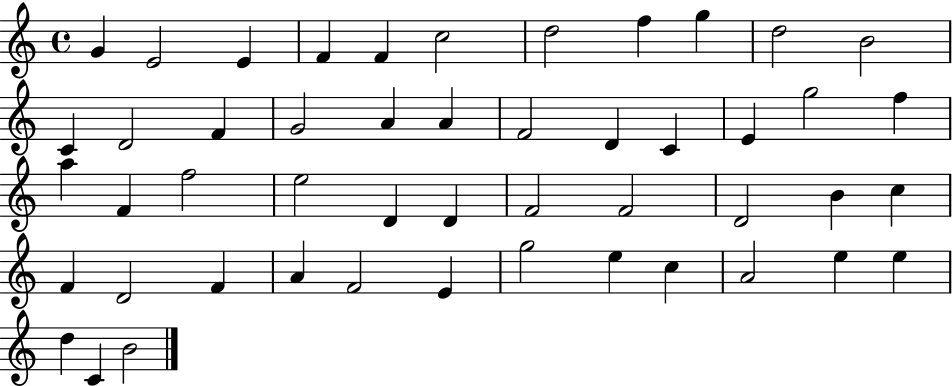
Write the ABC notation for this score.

X:1
T:
M:C
L:1/8
K:C
G2 E4 E2 | F2 F2 c4 | d4 f2 g2 | d4 B4 |
C2 D4 F2 | G4 A2 A2 | F4 D2 C2 | E2 g4 f2 |
a2 F2 f4 | e4 D2 D2 | F4 F4 | D4 B2 c2 |
F2 D4 F2 | A2 F4 E2 | g4 e2 c2 | A4 e2 e2 |
d2 C2 B4 |]